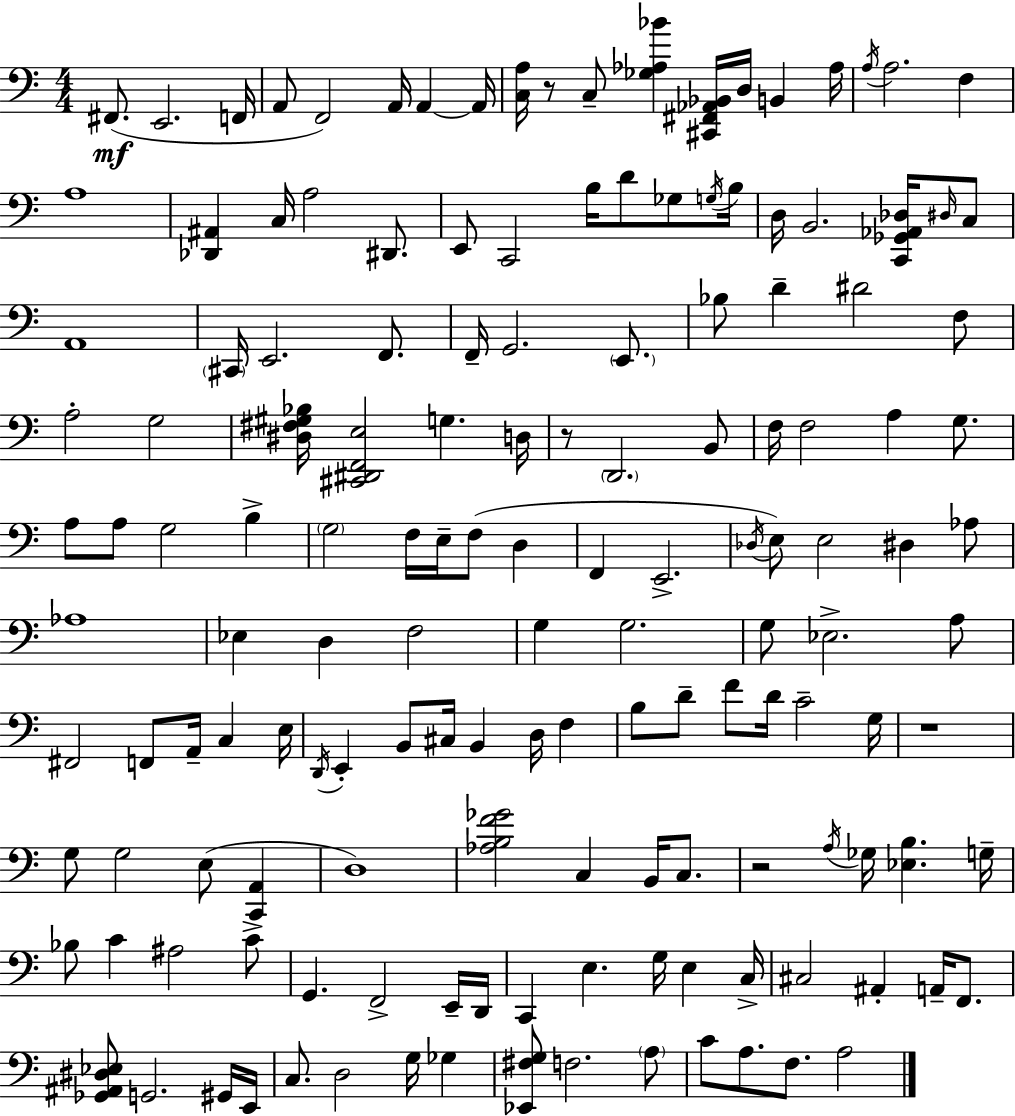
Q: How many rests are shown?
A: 4